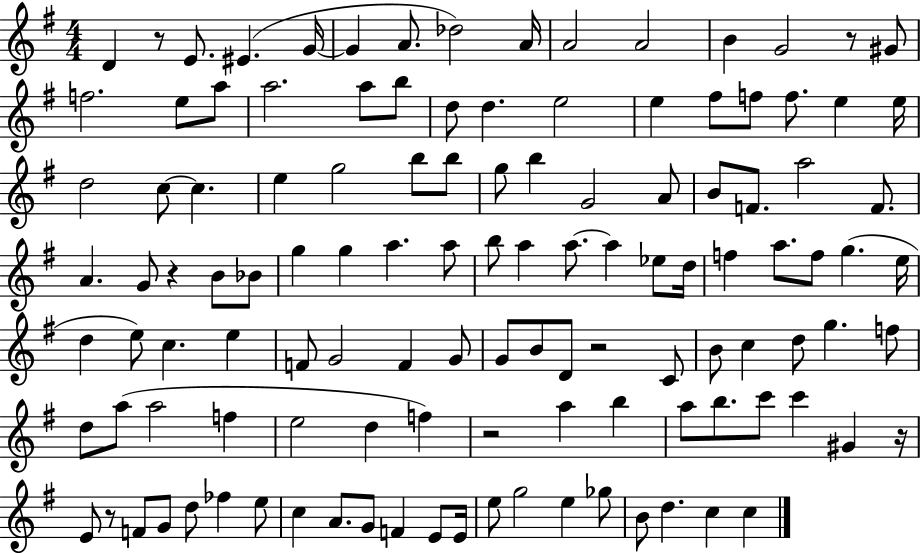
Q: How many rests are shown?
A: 7